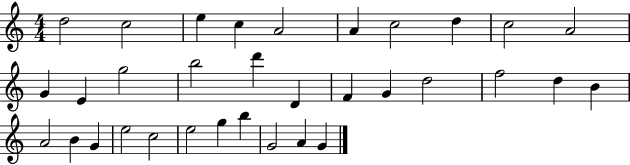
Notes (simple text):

D5/h C5/h E5/q C5/q A4/h A4/q C5/h D5/q C5/h A4/h G4/q E4/q G5/h B5/h D6/q D4/q F4/q G4/q D5/h F5/h D5/q B4/q A4/h B4/q G4/q E5/h C5/h E5/h G5/q B5/q G4/h A4/q G4/q